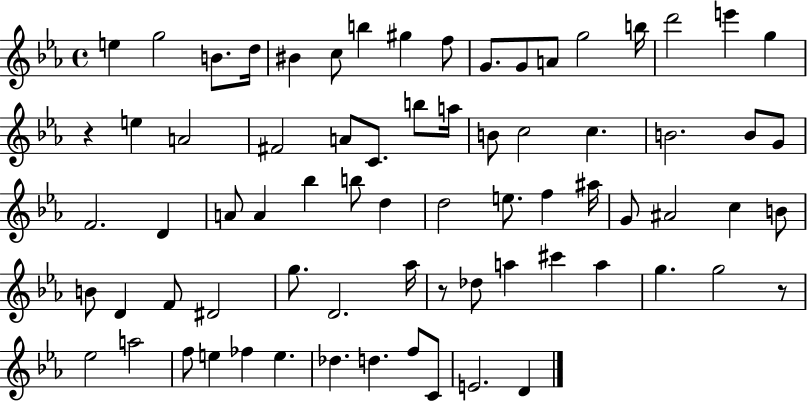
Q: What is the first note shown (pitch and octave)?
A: E5